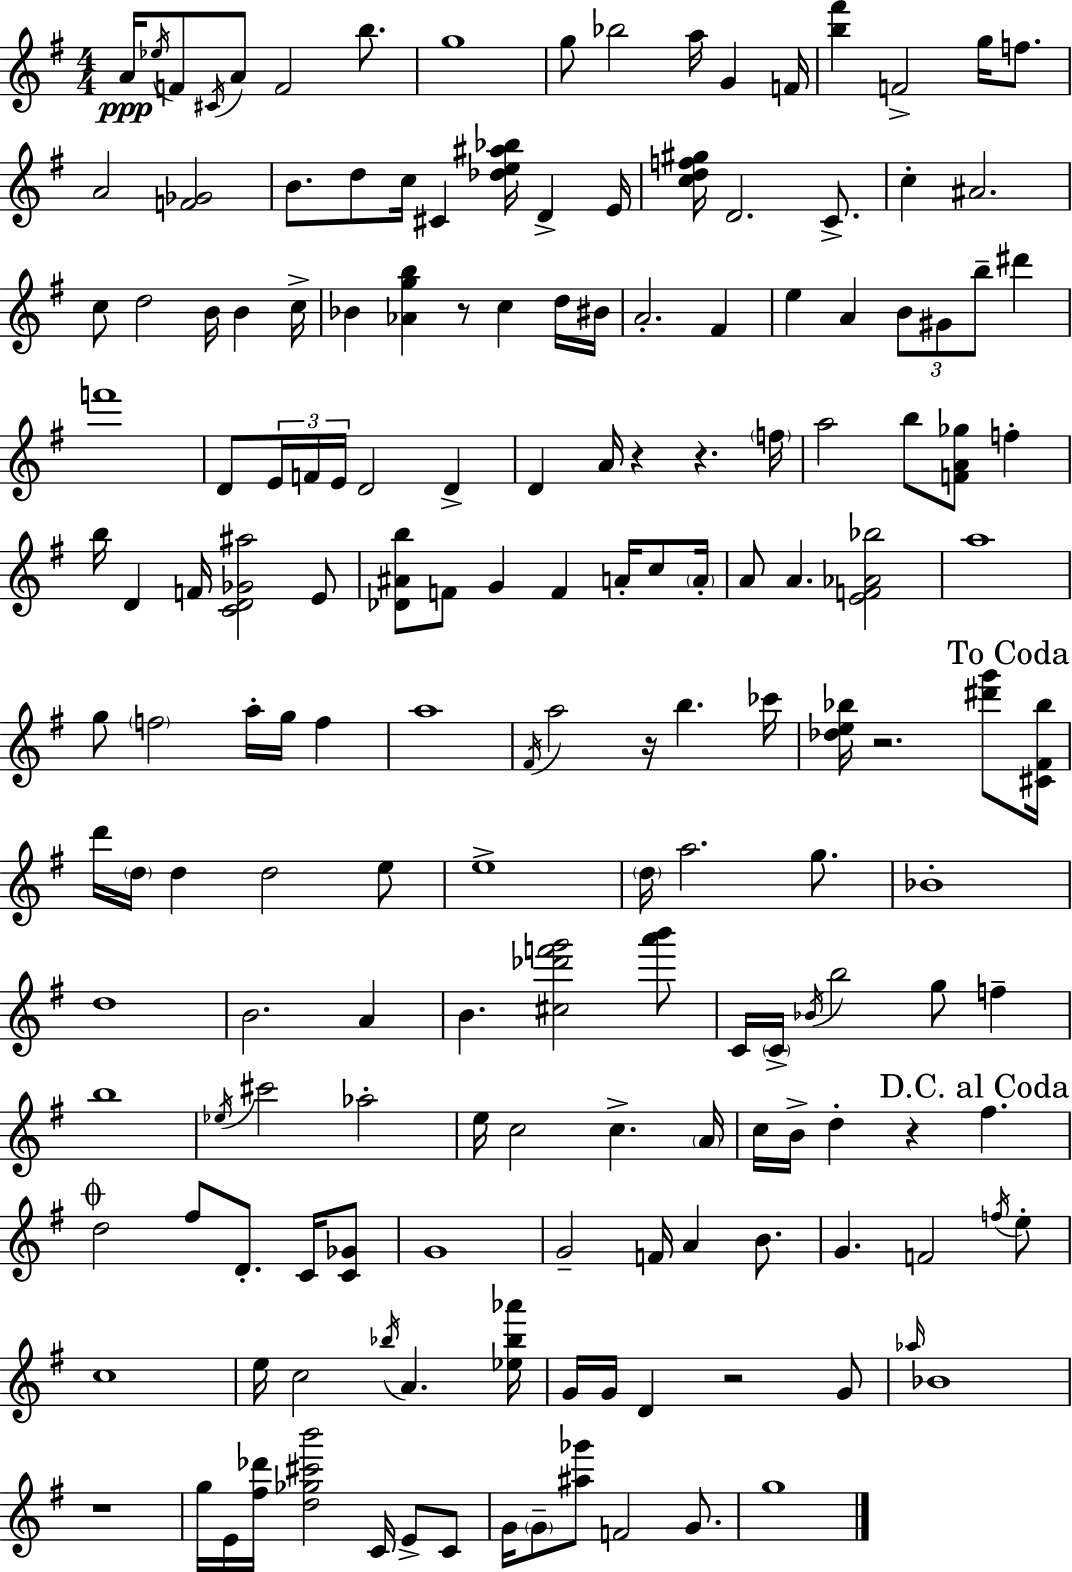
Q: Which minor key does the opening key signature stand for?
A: E minor